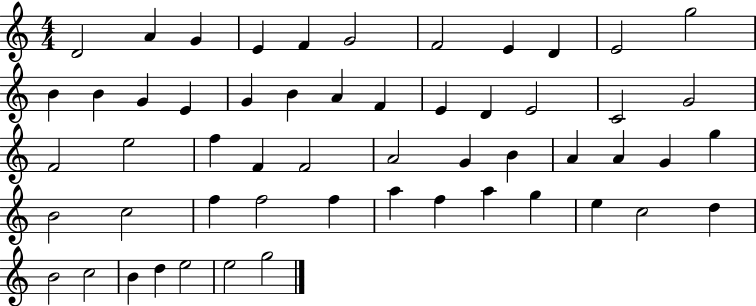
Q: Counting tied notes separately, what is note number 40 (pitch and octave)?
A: F5